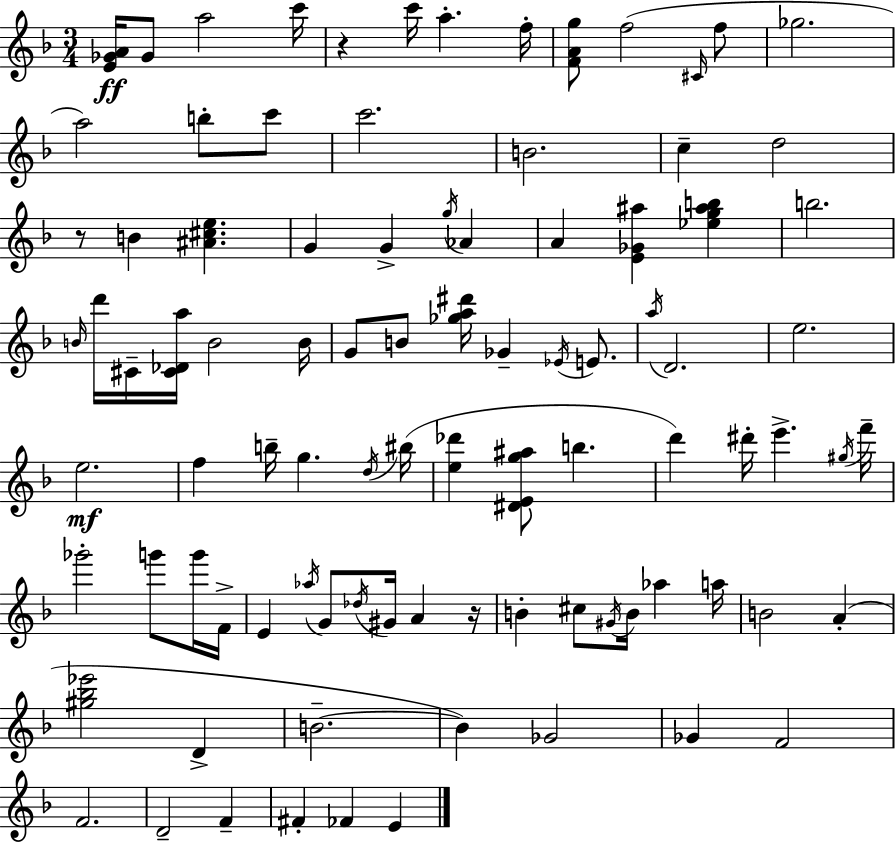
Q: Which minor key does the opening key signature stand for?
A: D minor